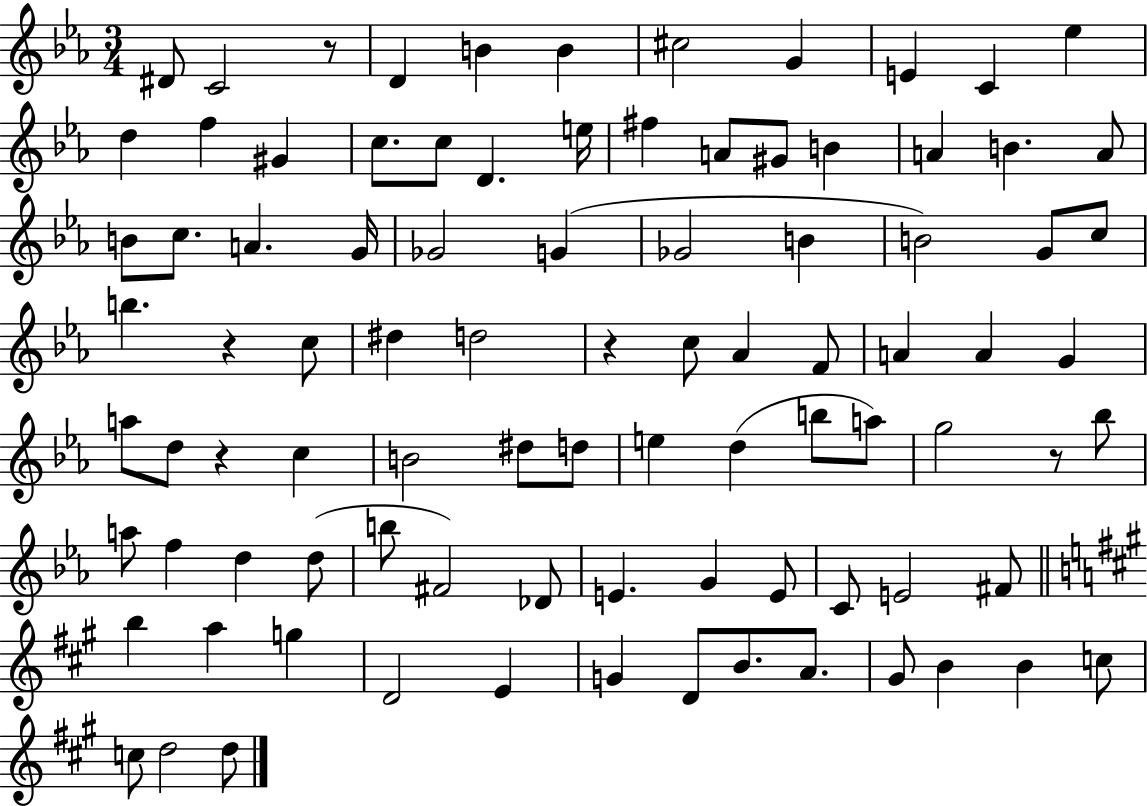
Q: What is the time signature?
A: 3/4